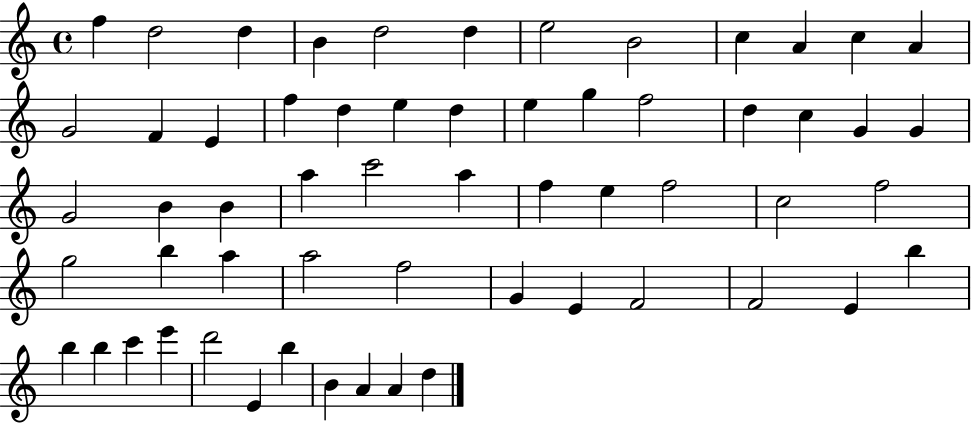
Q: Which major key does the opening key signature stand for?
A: C major